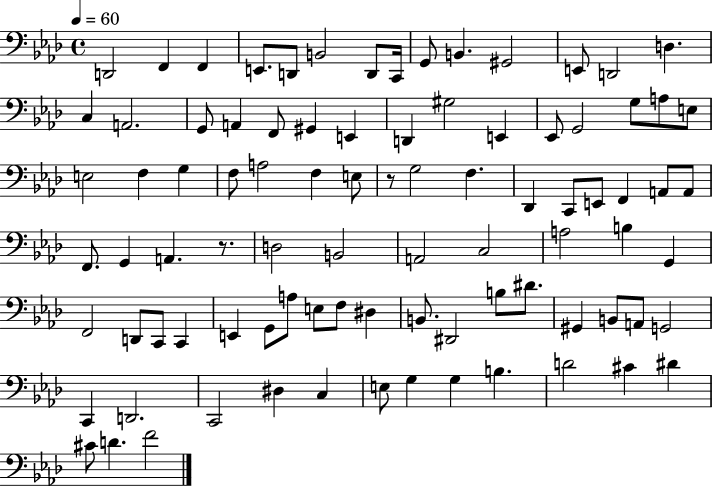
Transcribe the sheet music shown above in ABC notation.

X:1
T:
M:C
L:1/8
Q:1/4=60
K:Ab clef=bass
=D,,4 F,,2 F,,2 | =E,,3/2 =D,, =B,,4 =D,, C,,/2 | G,, =B,,3 ^G,,4 | =E,, =D,,4 =D,3 |
C,2 =A,,6 | G,, =A,,2 F,, ^G,,2 =E,,2 | =D,,2 ^G,4 =E,,2 | E,, G,,4 G, =A, =E, |
=E,4 F,2 G,2 | F, =A,4 F,2 =E, | z G,4 F,3 | D,,2 C,, =E,, F,,2 =A,, =A,, |
F,,3/2 G,,2 =A,,3 z3/2 | =D,4 =B,,4 | =A,,4 C,4 | =A,4 =B,2 G,,2 |
F,,4 =D,, C,, C,,2 | =E,,2 G,, =A, =E, F, ^D,2 | =B,,3/2 ^D,,4 =B, ^D3/2 | ^G,,2 =B,, =A,, =G,,4 |
C,,2 =D,,6 | C,,4 ^D,2 C,2 | =E, G,2 G,2 =B,3 | =D4 ^C2 ^D2 |
^C =D3 F4 |]